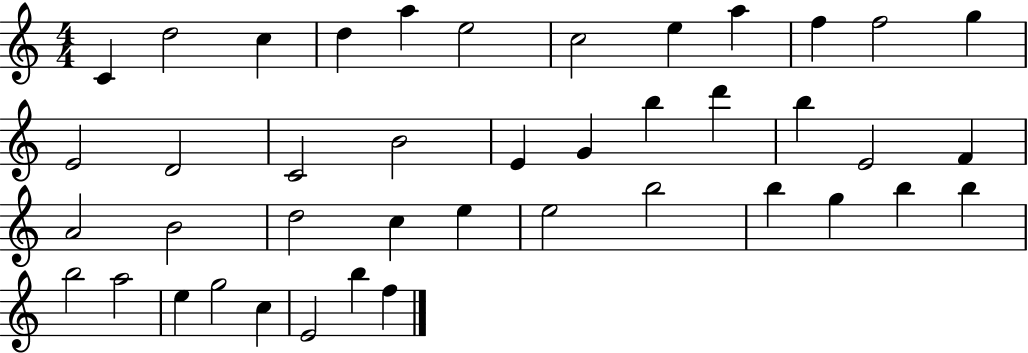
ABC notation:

X:1
T:
M:4/4
L:1/8
K:C
C2 d4 c2 | d2 a2 e4 | c4 e2 a2 | f2 f4 g2 |
E4 D4 | C4 B4 | E2 G2 b2 d'2 | b2 E4 F2 |
A4 B4 | d4 c2 e2 | e4 b4 | b2 g2 b2 b2 |
b4 a4 | e2 g4 c2 | E4 b2 f2 |]